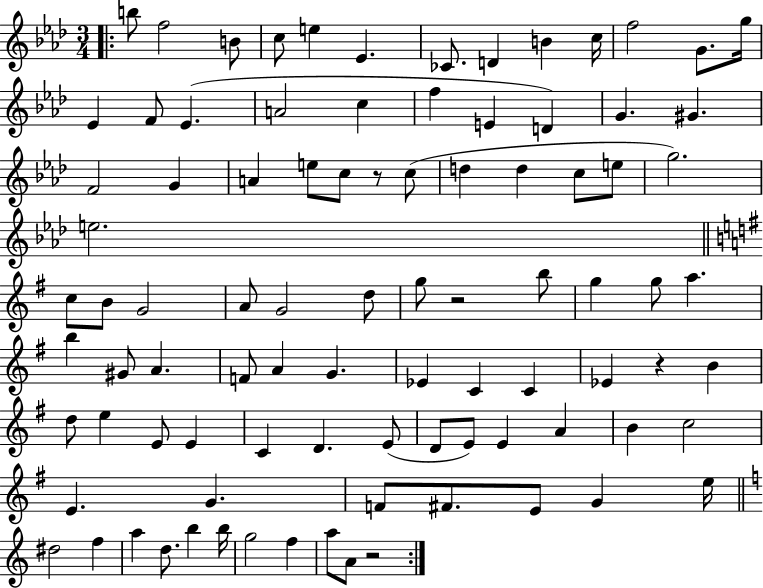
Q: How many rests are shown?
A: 4